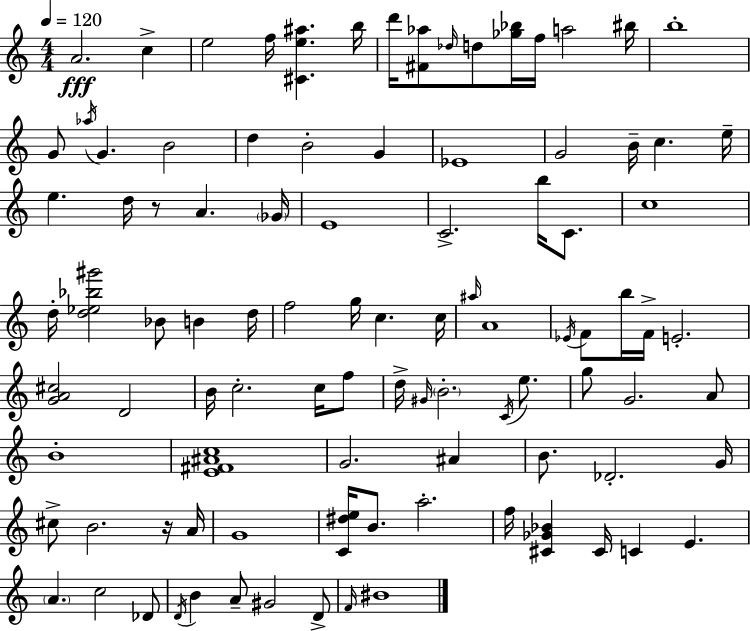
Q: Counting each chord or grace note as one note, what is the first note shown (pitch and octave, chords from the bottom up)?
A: A4